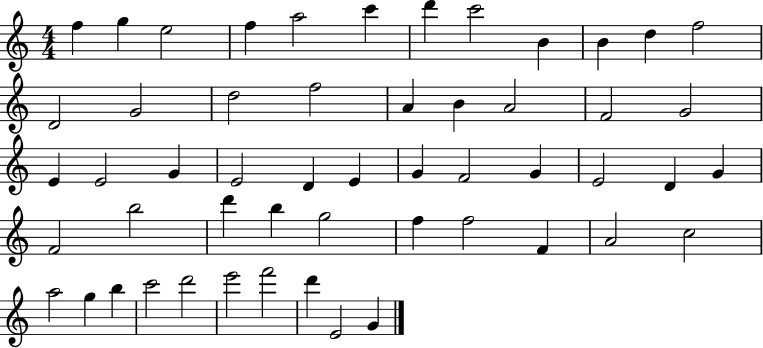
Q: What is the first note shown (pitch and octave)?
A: F5